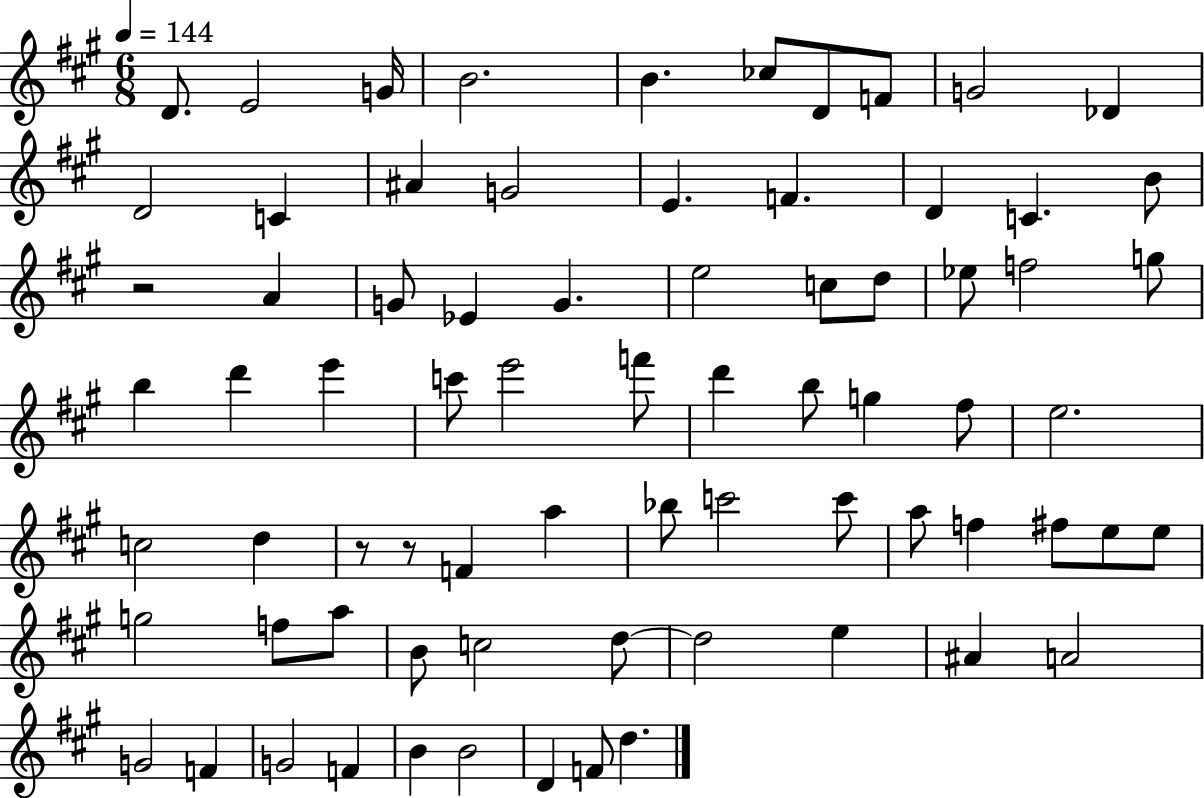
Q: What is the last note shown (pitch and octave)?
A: D5